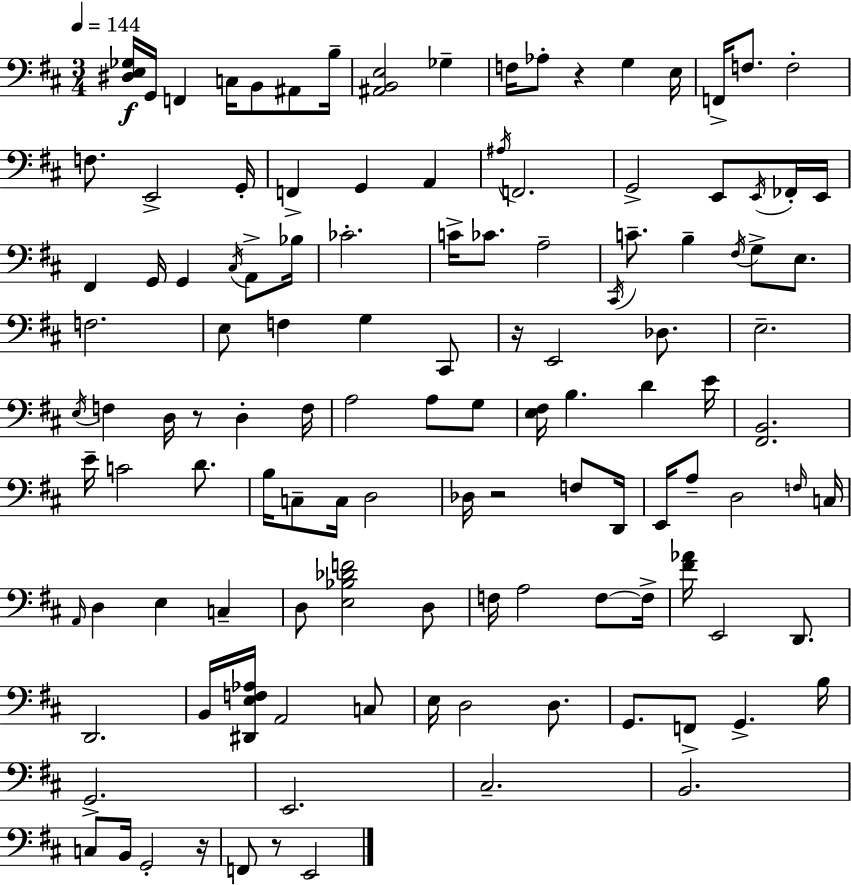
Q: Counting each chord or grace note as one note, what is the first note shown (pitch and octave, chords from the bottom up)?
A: [D#3,E3,Gb3]